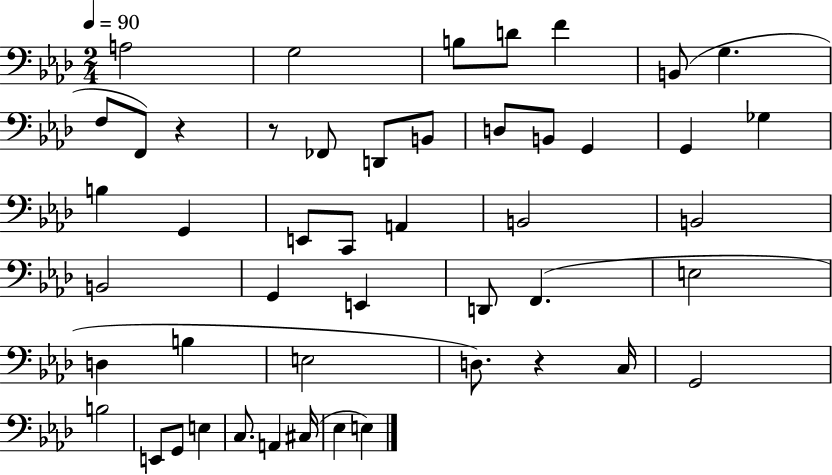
X:1
T:
M:2/4
L:1/8
Q:1/4=90
K:Ab clef=bass
=A,4 | G,4 | =B, =D F2 | (=B,, G,3 |
F, F,,) z2 | z _F,, =D,, =B,, | =D, =B,, G,,2 | G,,2 _G,2 |
=B,2 G,,2 | =E,, C,, =A,,2 | =B,,4 | =B,,4 |
=B,,4 | G,,2 =E,,2 | =D,, (F,,3 | =E,4 |
=D,2 =B,2 | =E,4 | =D,3/2) z2 C,/2 | G,,4 |
=B,4 | =E,, G,, =E,2 | C,3/2 =A,,2 (^C,/2 | E,2 =E,2) |]